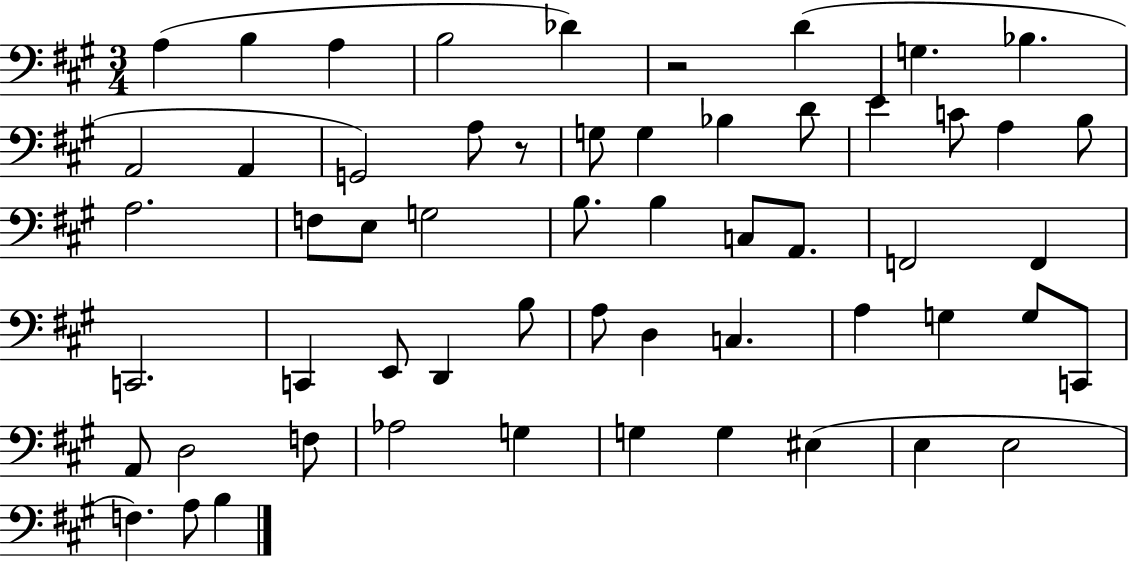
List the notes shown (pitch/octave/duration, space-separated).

A3/q B3/q A3/q B3/h Db4/q R/h D4/q G3/q. Bb3/q. A2/h A2/q G2/h A3/e R/e G3/e G3/q Bb3/q D4/e E4/q C4/e A3/q B3/e A3/h. F3/e E3/e G3/h B3/e. B3/q C3/e A2/e. F2/h F2/q C2/h. C2/q E2/e D2/q B3/e A3/e D3/q C3/q. A3/q G3/q G3/e C2/e A2/e D3/h F3/e Ab3/h G3/q G3/q G3/q E#3/q E3/q E3/h F3/q. A3/e B3/q